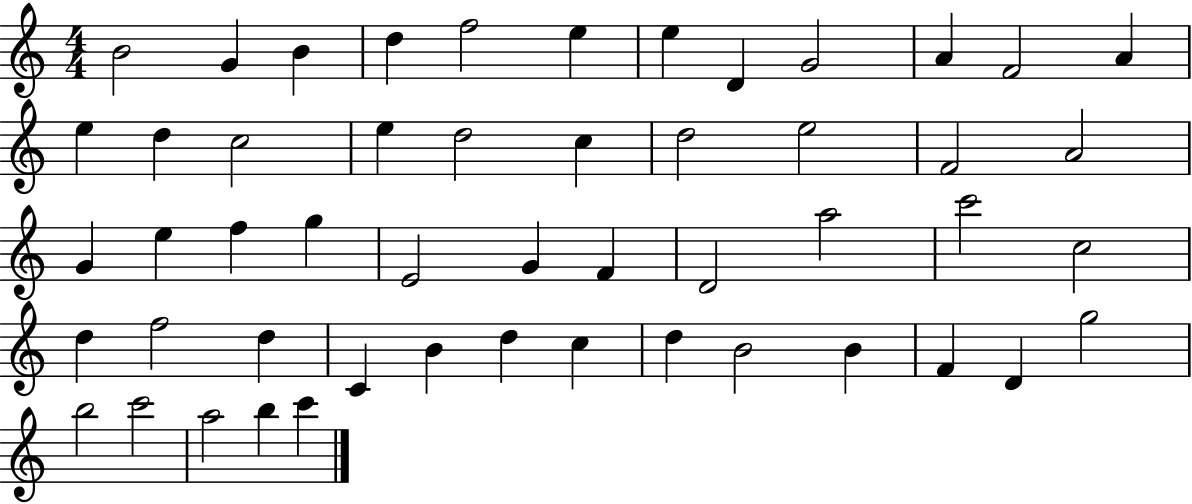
X:1
T:
M:4/4
L:1/8
K:C
B4 G2 B2 | d2 f4 e2 | e2 D2 G4 | A2 F4 A2 |
e2 d2 c4 | e2 d4 c2 | d4 e4 | F4 A4 |
G2 e2 f2 g2 | E4 G2 F2 | D4 a4 | c'4 c4 |
d2 f4 d2 | C2 B2 d2 c2 | d2 B4 B2 | F2 D2 g4 |
b4 c'4 | a4 b2 c'2 |]